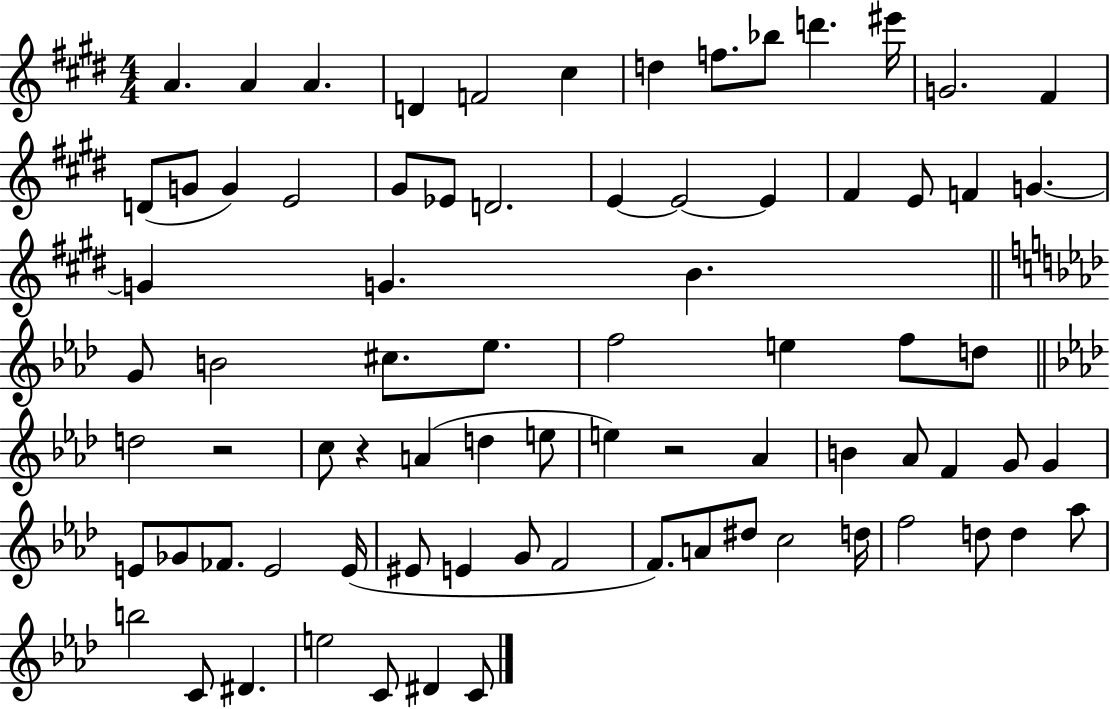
A4/q. A4/q A4/q. D4/q F4/h C#5/q D5/q F5/e. Bb5/e D6/q. E#6/s G4/h. F#4/q D4/e G4/e G4/q E4/h G#4/e Eb4/e D4/h. E4/q E4/h E4/q F#4/q E4/e F4/q G4/q. G4/q G4/q. B4/q. G4/e B4/h C#5/e. Eb5/e. F5/h E5/q F5/e D5/e D5/h R/h C5/e R/q A4/q D5/q E5/e E5/q R/h Ab4/q B4/q Ab4/e F4/q G4/e G4/q E4/e Gb4/e Fb4/e. E4/h E4/s E#4/e E4/q G4/e F4/h F4/e. A4/e D#5/e C5/h D5/s F5/h D5/e D5/q Ab5/e B5/h C4/e D#4/q. E5/h C4/e D#4/q C4/e